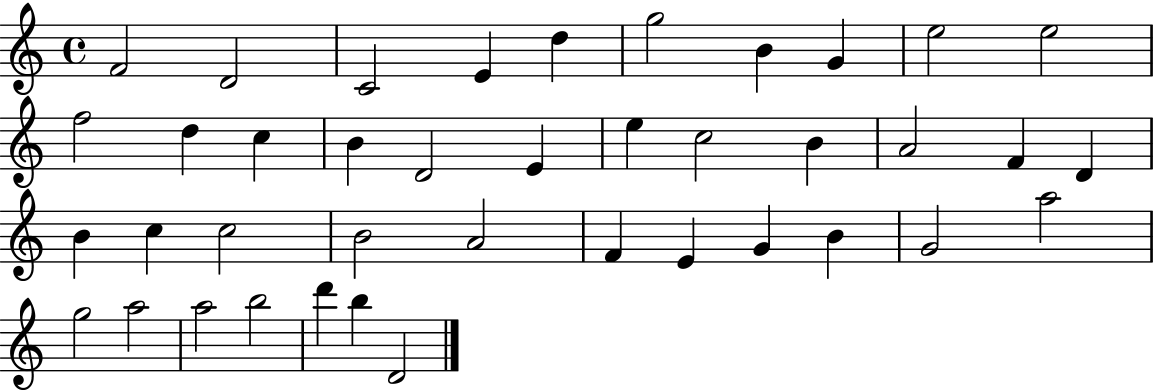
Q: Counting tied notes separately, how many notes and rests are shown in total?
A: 40